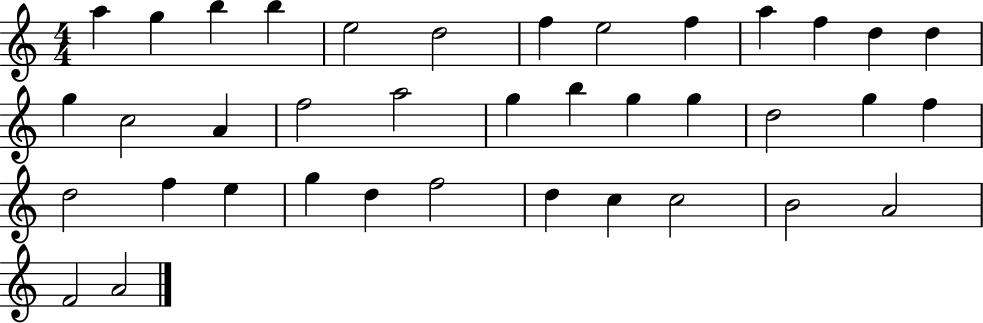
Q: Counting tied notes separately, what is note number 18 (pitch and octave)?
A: A5